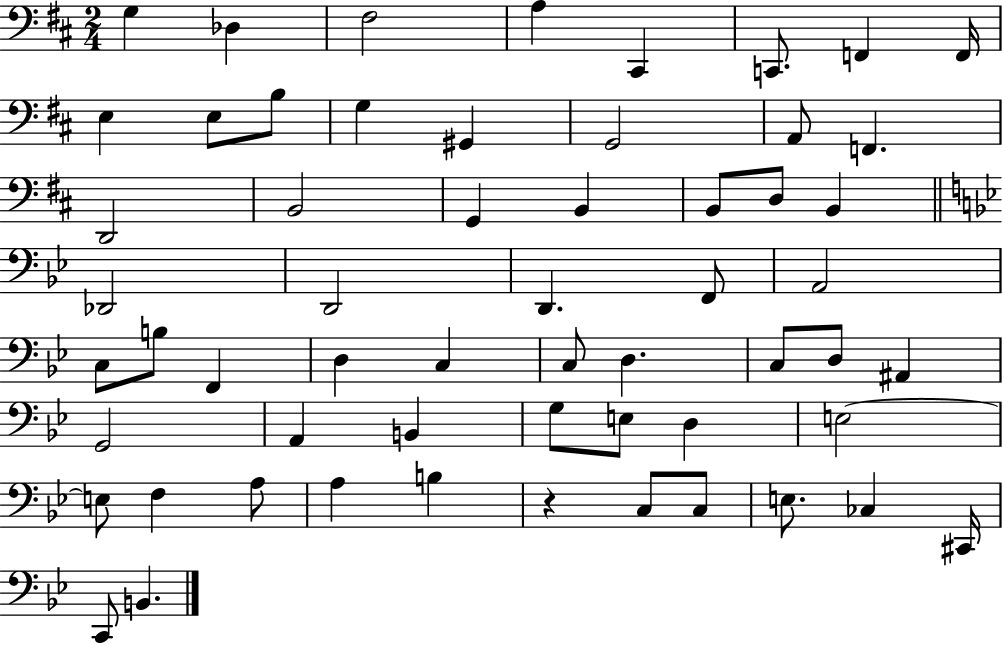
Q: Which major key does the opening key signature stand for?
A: D major